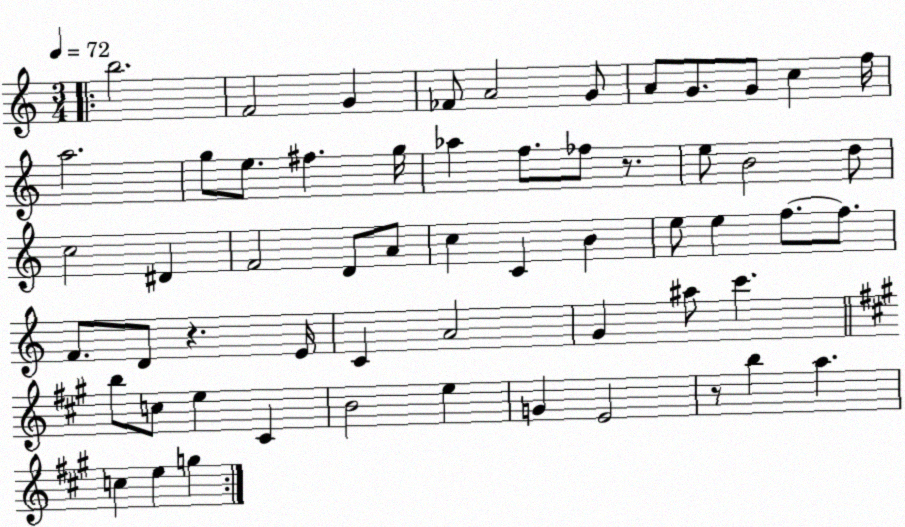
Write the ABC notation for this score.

X:1
T:
M:3/4
L:1/8
Q:1/4=72
K:C
|: b6 | F4 G2 | _F A4 G | A G3/2 G c2 f/2 |
a6 | g e3/2 ^f3 g/2 | _a2 f3/2 _f z3/2 | e B4 d |
c4 ^D2 | F4 D A | c2 C2 B2 | e e2 f3/2- f3/2 |
F3/2 D z3 E/2 | C2 A4 | G2 ^a c'3 ||
K:A
b =c e2 ^C2 | B4 e2 | =G2 E4 | z b2 a3 |
=c2 e2 =g2 :|